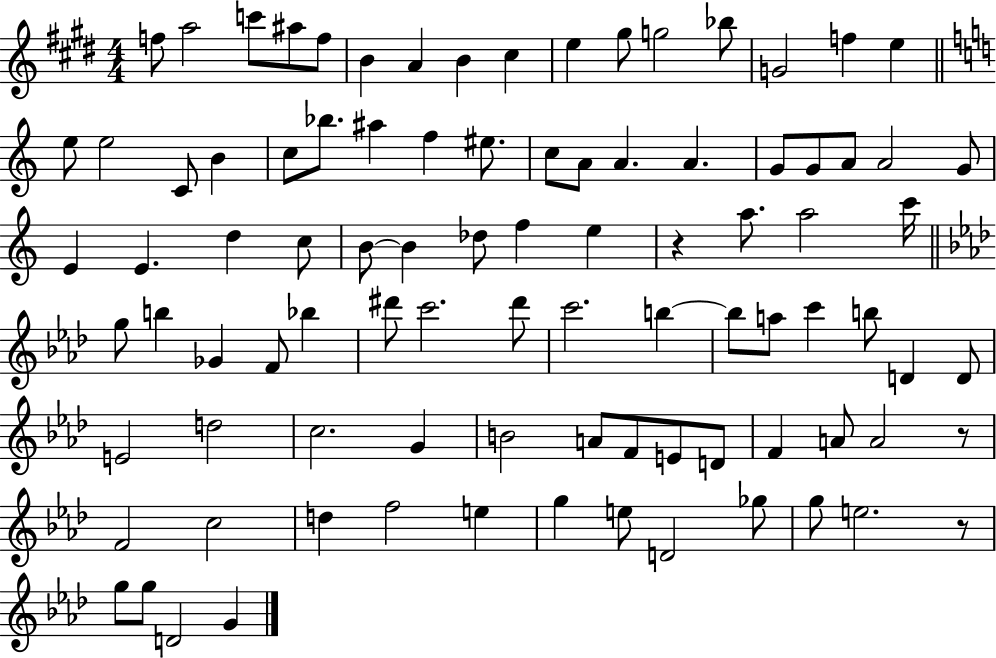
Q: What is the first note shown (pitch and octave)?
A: F5